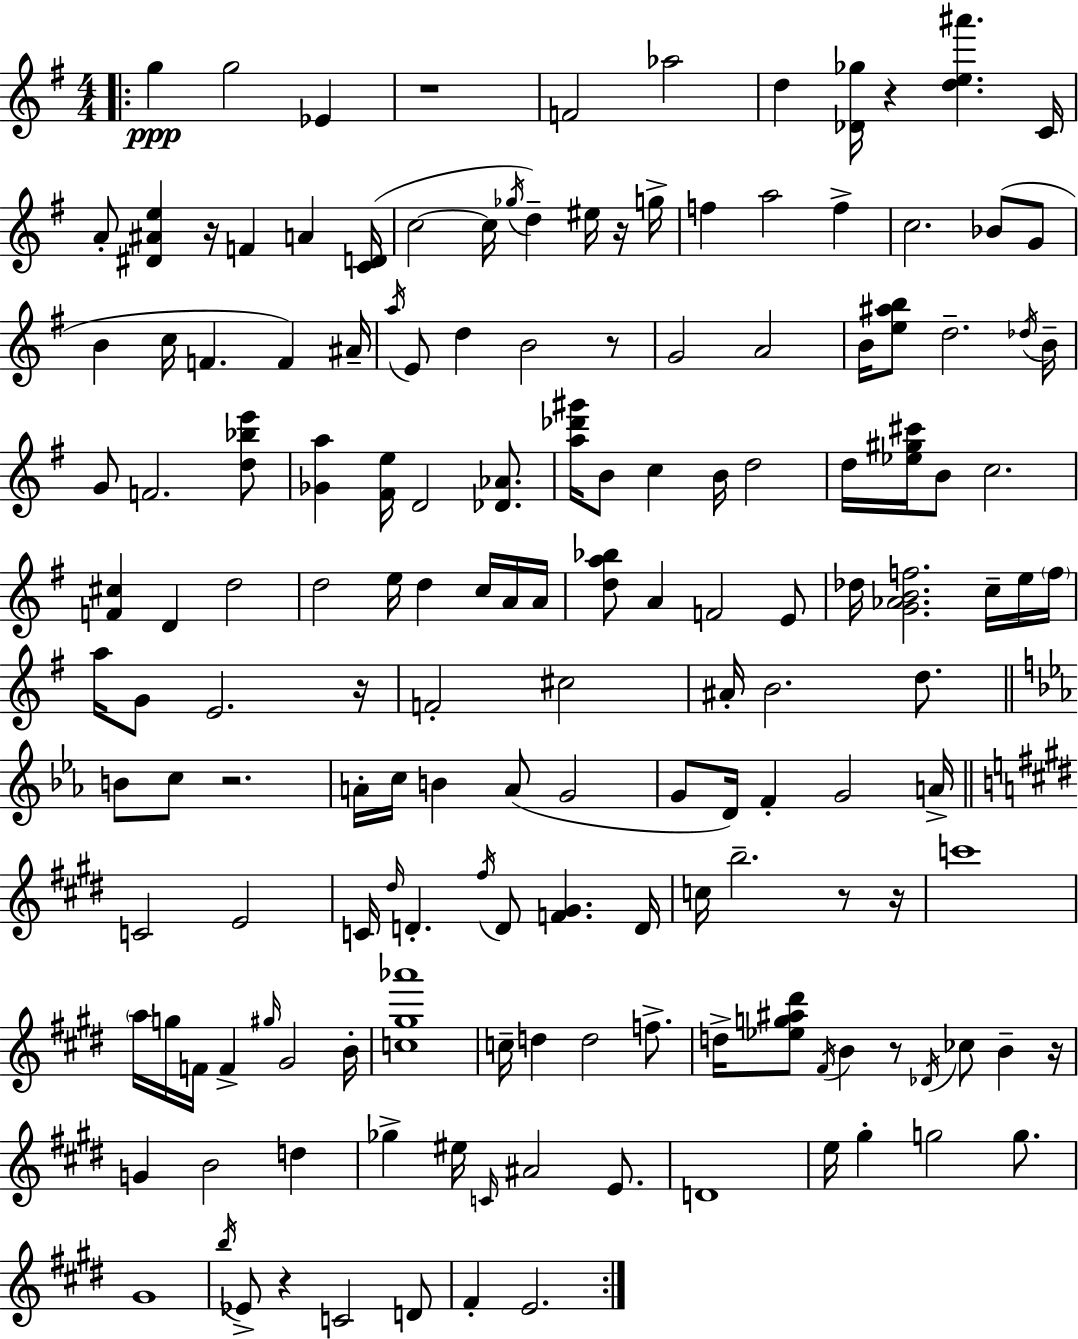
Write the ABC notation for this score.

X:1
T:
M:4/4
L:1/8
K:G
|: !ppp!g2 g4 _E2 | z8 | =F4 _a4 | d2 [_D_g]/2 z2 [=de^a']3 C/2 |
.A [^D^Ae]2 z/2 =F2 =A2 ([C=D]/2 | c4- c/2 {/_g/2} !tenuto!d2) ^e/2 z/2 !accent!=g/2 | =f2 a4 !accent!=f2 | c6 (_B G |
B2 c/2 =F3 =F2) !tenuto!^A/2 | {/a/2} E d2 B4 z | G4 A4 | B/2 [e^ab] !tenuto!d6 {/_d/2} !tenuto!B/2 |
G =F6 [d_be'] | [_Ga]2 [Fe]/2 D4 [_D_A]3/2 | [a_d'^g']/2 B c2 B/2 =d4 | d/2 [_e^g^c']/2 B =c6 |
[=F^c]2 D2 d4 | d4 e/2 d2 c/2 A/2 A/2 | [da_b] A2 =F4 E | _d/2 [G_AB=f]6 !tenuto!c/2 e/2 =f/2 |
a/2 G E6 z/2 | .=F4 ^c4 | .^A/2 B6 d3/2 ||
K:Eb
=B c z6 | .=A/2 c/2 =B2 (=A G4 | G D/2) .F2 G4 !accent!=A/2 ||
K:E
=C4 E4 | =C/2 {d/2} .=D3 {/f/2} =D [=FG]3 =D/2 | =c/2 !tenuto!b6 z z/2 | =c'8 |
a/2 =g/2 =F/2 !accent!=F2 {^g/2} ^G4 .B/2 | [=cg_a']8 | !tenuto!=c/2 =d2 =d4 !accent!=f3/2 | !accent!=d/2 [_e=g^a^d'] {/F/2} B2 z {/_D/2} _c !tenuto!B2 z/2 |
=G2 B4 =d2 | !accent!_g2 ^e/2 {=C/2} ^A4 =E3/2 | =D8 | e/2 .g2 =g4 =g3/2 |
G8 | {/b/2} !accent!_E z2 =C4 =D | .F2 E6 :|